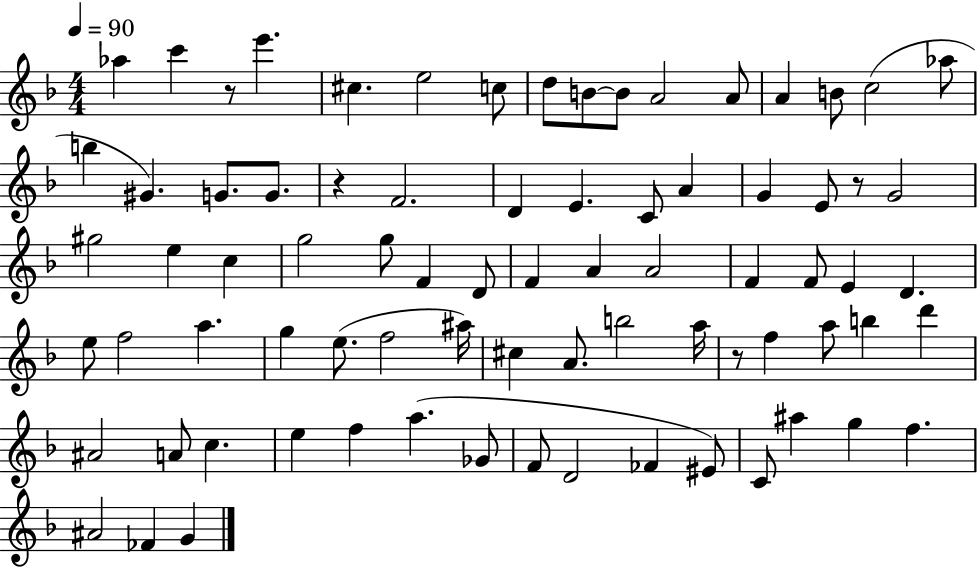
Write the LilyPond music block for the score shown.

{
  \clef treble
  \numericTimeSignature
  \time 4/4
  \key f \major
  \tempo 4 = 90
  aes''4 c'''4 r8 e'''4. | cis''4. e''2 c''8 | d''8 b'8~ b'8 a'2 a'8 | a'4 b'8 c''2( aes''8 | \break b''4 gis'4.) g'8. g'8. | r4 f'2. | d'4 e'4. c'8 a'4 | g'4 e'8 r8 g'2 | \break gis''2 e''4 c''4 | g''2 g''8 f'4 d'8 | f'4 a'4 a'2 | f'4 f'8 e'4 d'4. | \break e''8 f''2 a''4. | g''4 e''8.( f''2 ais''16) | cis''4 a'8. b''2 a''16 | r8 f''4 a''8 b''4 d'''4 | \break ais'2 a'8 c''4. | e''4 f''4 a''4.( ges'8 | f'8 d'2 fes'4 eis'8) | c'8 ais''4 g''4 f''4. | \break ais'2 fes'4 g'4 | \bar "|."
}